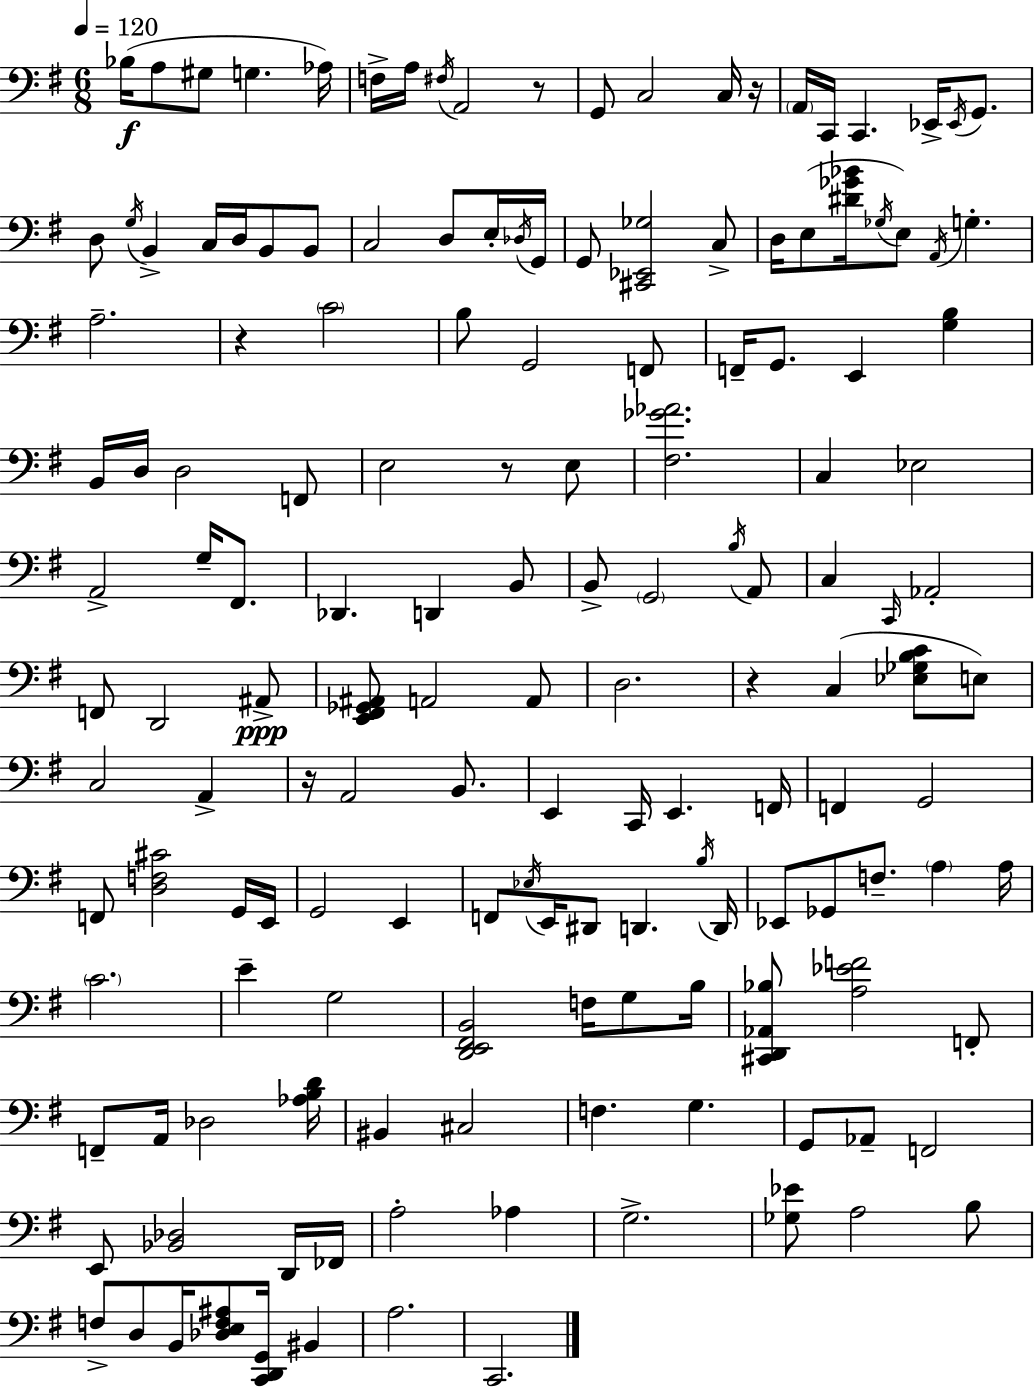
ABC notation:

X:1
T:
M:6/8
L:1/8
Q:1/4=120
K:Em clef=bass
(!f!_B,/2 A, ^G, =G,3 _A,/2) | !accent!=F,/2 A,/2 {/^F,/2} A,,4 z | G,, C,4 C,/2 z/2 | A,,/2 C,,/2 C,,3 !accent!_E,,/2 {/_E,,/2} G,,3/2 |
D, {/G,/2} !accent!B,,2 C,/2 D,/2 B,, B,, | C,4 D, .E,/2 {/_D,/2} G,,/2 | G,, [^C,,_E,,_G,]4 !accent!=C, | D,/2 (E, [^D_G_B]/2 {/_G,/2} E,) {/A,,/2} .=G,3 |
!tenuto!A,6 | z2 C4 | B, G,,4 =F,, | !tenuto!=F,,/2 G,,3/2 E,,2 [G,B,]2 |
B,,/2 D,/2 D,4 =F,, | E,4 z E, | [F,_G_A]6 | C,2 _E,4 |
!accent!A,,4 !tenuto!G,/2 F,,3/2 | _D,,3 =D,,2 B,, | !accent!B,, G,,4 {/B,/2} A,, | C,2 {C,,/2} ._A,,4 |
=F,, D,,4 !ppp!!accent!^A,, | [E,,F,,_G,,^A,,] =A,,4 =A,, | D,6 | z2 (C,2 [_E,_G,B,C] =E,) |
C,4 !accent!A,,2 | z/2 A,,4 B,,3/2 | E,,2 C,,/2 E,,3 =F,,/2 | =F,,2 G,,4 |
=F,, [D,=F,^C]4 G,,/2 E,,/2 | G,,4 E,,2 | =F,, {/_E,/2} =E,,/2 ^D,, =D,,3 {/B,/2} =D,,/2 | _E,, _G,, !tenuto!=F,3/2 A,2 A,/2 |
C6 | !tenuto!E2 G,4 | [D,,E,,F,,B,,]4 =F,/2 G, B,/2 | [^C,,D,,_A,,_B,] [=A,_E=F]4 .=F,, |
!tenuto!=F,, A,,/2 _D,4 [_A,B,=D]/2 | ^B,,2 ^C,4 | =F,3 G,3 | G,, !tenuto!_A,, =F,,4 |
E,, [_B,,_D,]4 =D,,/2 _F,,/2 | .A,4 _A,2 | !accent!G,6 | [_G,_E] A,4 B, |
!accent!=F, D, B,,/2 [_D,E,=F,^A,] [C,,=D,,G,,]/2 ^B,,2 | A,6 | C,,6 |]